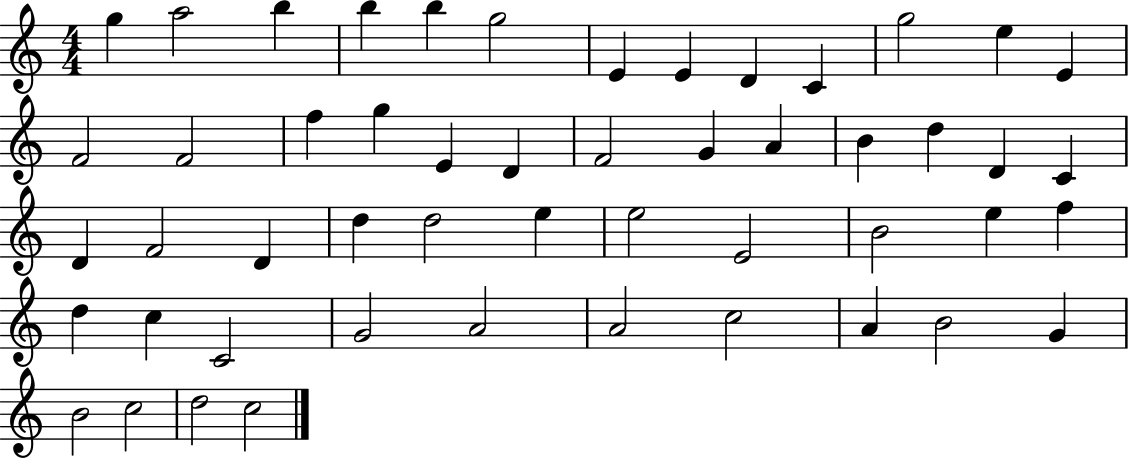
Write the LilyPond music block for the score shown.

{
  \clef treble
  \numericTimeSignature
  \time 4/4
  \key c \major
  g''4 a''2 b''4 | b''4 b''4 g''2 | e'4 e'4 d'4 c'4 | g''2 e''4 e'4 | \break f'2 f'2 | f''4 g''4 e'4 d'4 | f'2 g'4 a'4 | b'4 d''4 d'4 c'4 | \break d'4 f'2 d'4 | d''4 d''2 e''4 | e''2 e'2 | b'2 e''4 f''4 | \break d''4 c''4 c'2 | g'2 a'2 | a'2 c''2 | a'4 b'2 g'4 | \break b'2 c''2 | d''2 c''2 | \bar "|."
}